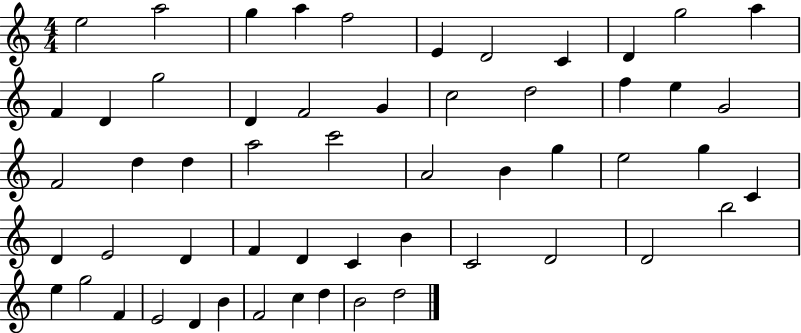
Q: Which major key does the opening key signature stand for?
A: C major